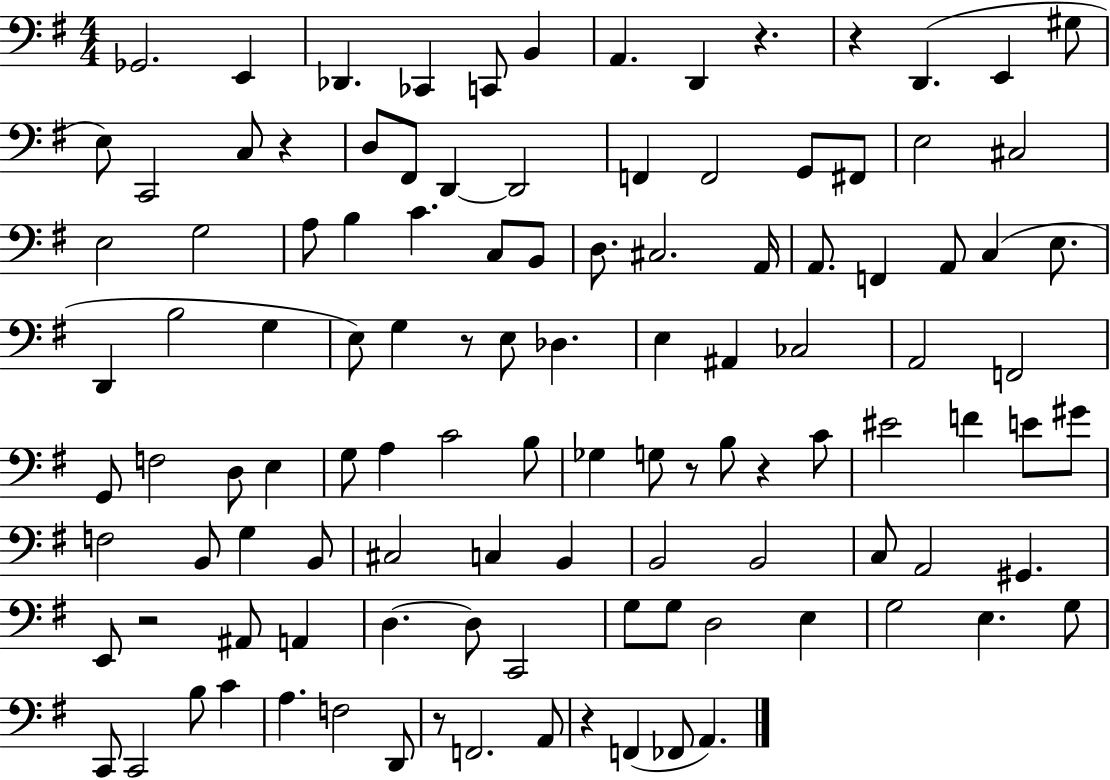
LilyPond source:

{
  \clef bass
  \numericTimeSignature
  \time 4/4
  \key g \major
  ges,2. e,4 | des,4. ces,4 c,8 b,4 | a,4. d,4 r4. | r4 d,4.( e,4 gis8 | \break e8) c,2 c8 r4 | d8 fis,8 d,4~ d,2 | f,4 f,2 g,8 fis,8 | e2 cis2 | \break e2 g2 | a8 b4 c'4. c8 b,8 | d8. cis2. a,16 | a,8. f,4 a,8 c4( e8. | \break d,4 b2 g4 | e8) g4 r8 e8 des4. | e4 ais,4 ces2 | a,2 f,2 | \break g,8 f2 d8 e4 | g8 a4 c'2 b8 | ges4 g8 r8 b8 r4 c'8 | eis'2 f'4 e'8 gis'8 | \break f2 b,8 g4 b,8 | cis2 c4 b,4 | b,2 b,2 | c8 a,2 gis,4. | \break e,8 r2 ais,8 a,4 | d4.~ d8 c,2 | g8 g8 d2 e4 | g2 e4. g8 | \break c,8 c,2 b8 c'4 | a4. f2 d,8 | r8 f,2. a,8 | r4 f,4( fes,8 a,4.) | \break \bar "|."
}